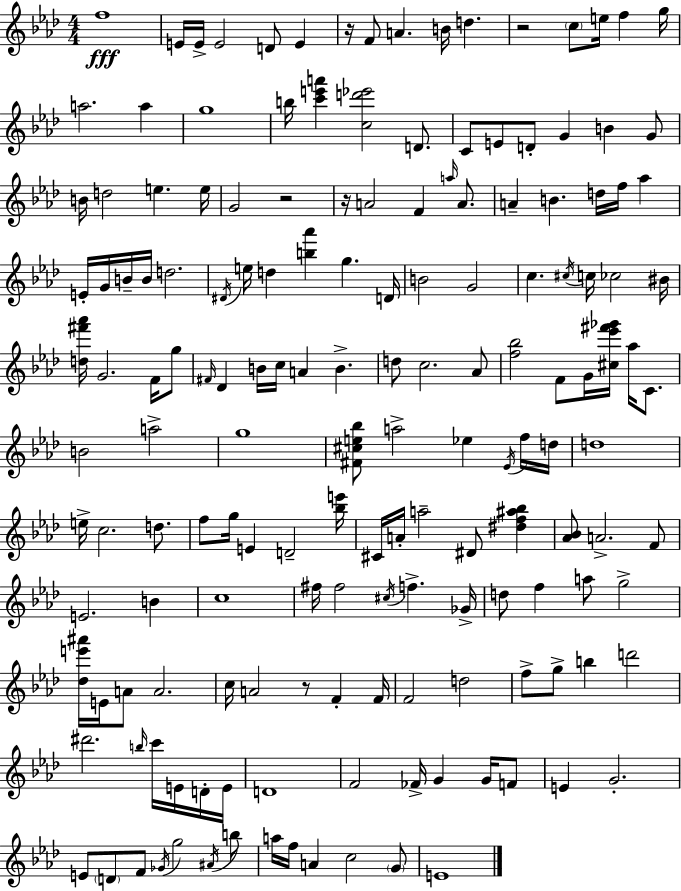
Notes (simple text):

F5/w E4/s E4/s E4/h D4/e E4/q R/s F4/e A4/q. B4/s D5/q. R/h C5/e E5/s F5/q G5/s A5/h. A5/q G5/w B5/s [C6,E6,A6]/q [C5,D6,Eb6]/h D4/e. C4/e E4/e D4/e G4/q B4/q G4/e B4/s D5/h E5/q. E5/s G4/h R/h R/s A4/h F4/q {A5/s} A4/e. A4/q B4/q. D5/s F5/s Ab5/q E4/s G4/s B4/s B4/s D5/h. {D#4/s} E5/s D5/q [B5,Ab6]/q G5/q. D4/s B4/h G4/h C5/q. {C#5/s} C5/s Cb5/h B#4/s [D5,F#6,Ab6]/s G4/h. F4/s G5/e {F#4/s} Db4/q B4/s C5/s A4/q B4/q. D5/e C5/h. Ab4/e [F5,Bb5]/h F4/e G4/s [C#5,Eb6,F#6,Gb6]/s Ab5/s C4/e. B4/h A5/h G5/w [F#4,C#5,E5,Bb5]/e A5/h Eb5/q {Eb4/s} F5/s D5/s D5/w E5/s C5/h. D5/e. F5/e G5/s E4/q D4/h [Bb5,E6]/s C#4/s A4/s A5/h D#4/e [D#5,F5,A#5,Bb5]/q [Ab4,Bb4]/e A4/h. F4/e E4/h. B4/q C5/w F#5/s F#5/h {C#5/s} F5/q. Gb4/s D5/e F5/q A5/e G5/h [Db5,E6,A#6]/s E4/s A4/e A4/h. C5/s A4/h R/e F4/q F4/s F4/h D5/h F5/e G5/e B5/q D6/h D#6/h. {B5/s} C6/s E4/s D4/s E4/s D4/w F4/h Fb4/s G4/q G4/s F4/e E4/q G4/h. E4/e D4/e F4/e {Gb4/s} G5/h {A#4/s} B5/e A5/s F5/s A4/q C5/h G4/e E4/w